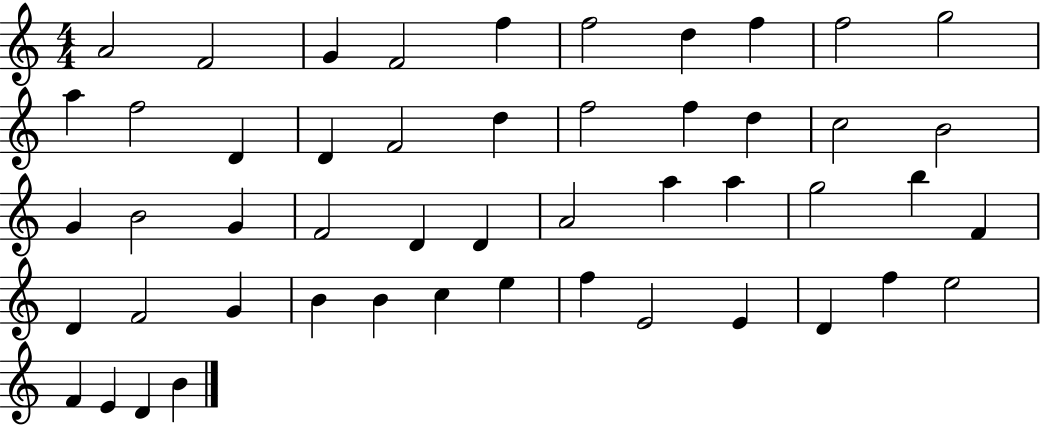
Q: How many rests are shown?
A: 0